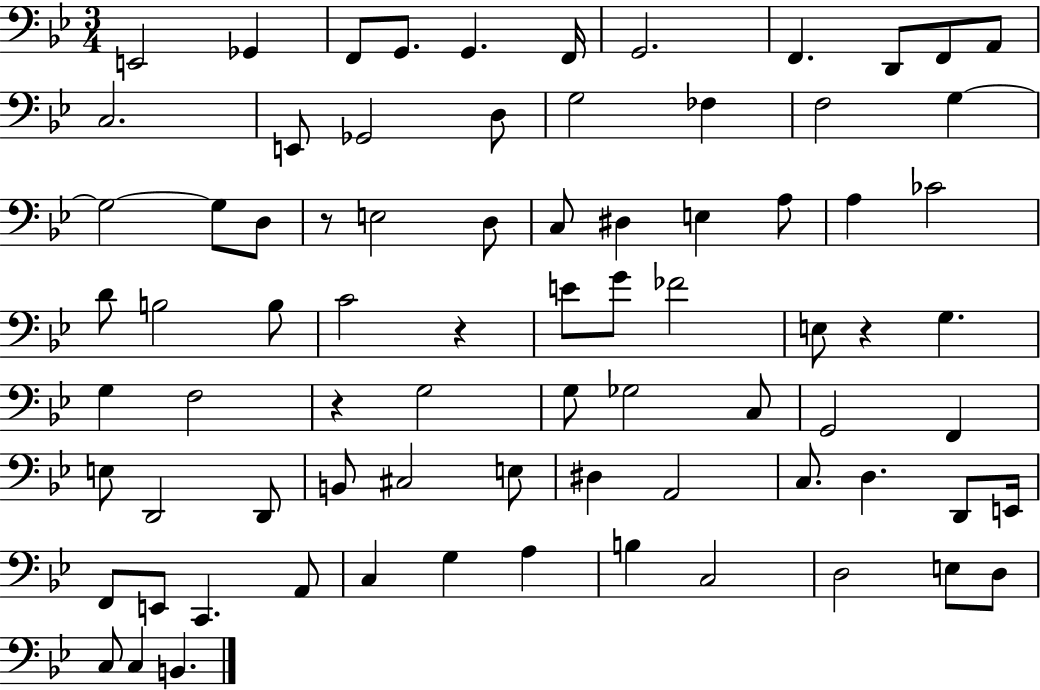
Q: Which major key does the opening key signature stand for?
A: Bb major